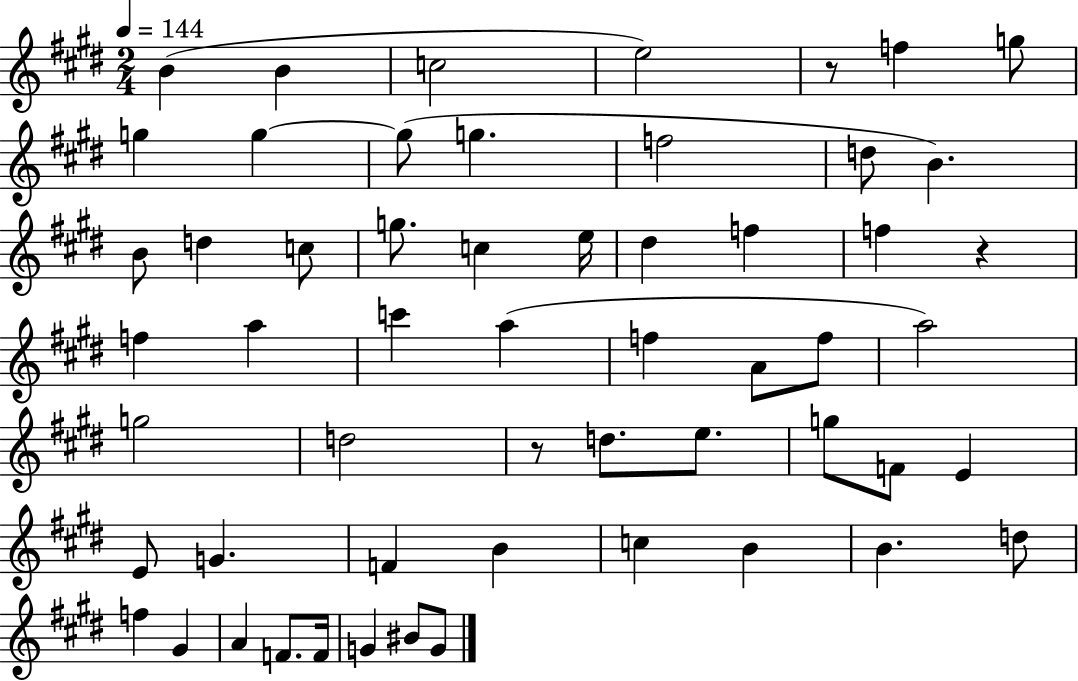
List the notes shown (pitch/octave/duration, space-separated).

B4/q B4/q C5/h E5/h R/e F5/q G5/e G5/q G5/q G5/e G5/q. F5/h D5/e B4/q. B4/e D5/q C5/e G5/e. C5/q E5/s D#5/q F5/q F5/q R/q F5/q A5/q C6/q A5/q F5/q A4/e F5/e A5/h G5/h D5/h R/e D5/e. E5/e. G5/e F4/e E4/q E4/e G4/q. F4/q B4/q C5/q B4/q B4/q. D5/e F5/q G#4/q A4/q F4/e. F4/s G4/q B#4/e G4/e